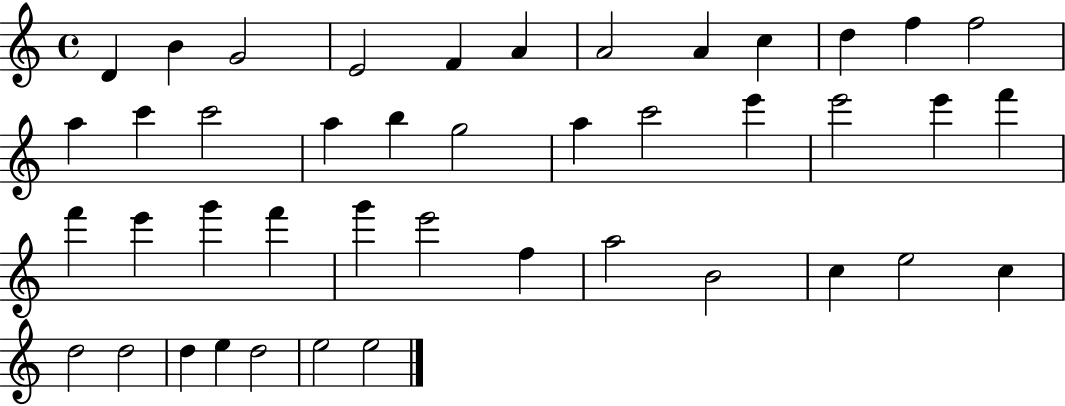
D4/q B4/q G4/h E4/h F4/q A4/q A4/h A4/q C5/q D5/q F5/q F5/h A5/q C6/q C6/h A5/q B5/q G5/h A5/q C6/h E6/q E6/h E6/q F6/q F6/q E6/q G6/q F6/q G6/q E6/h F5/q A5/h B4/h C5/q E5/h C5/q D5/h D5/h D5/q E5/q D5/h E5/h E5/h